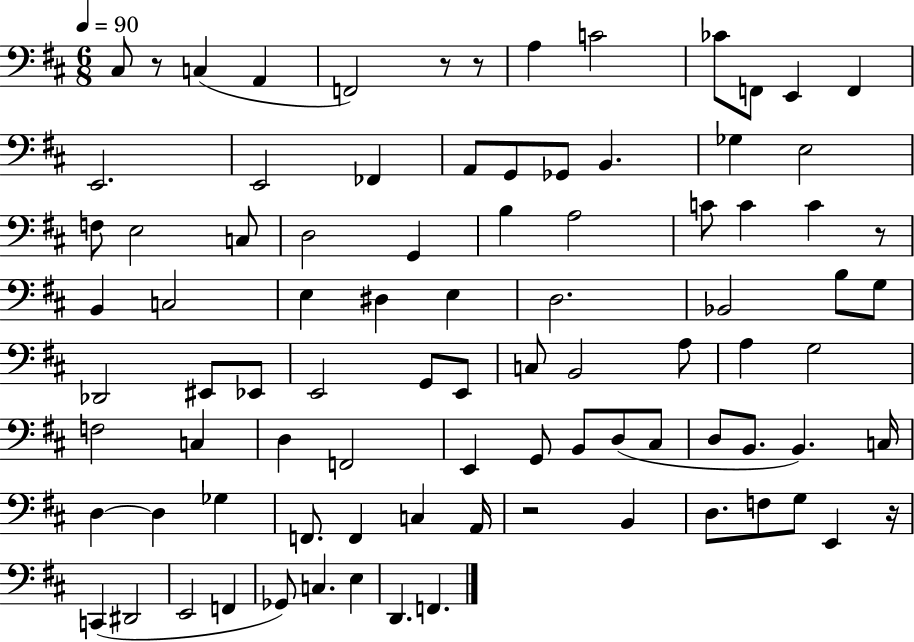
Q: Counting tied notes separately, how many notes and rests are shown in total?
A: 89